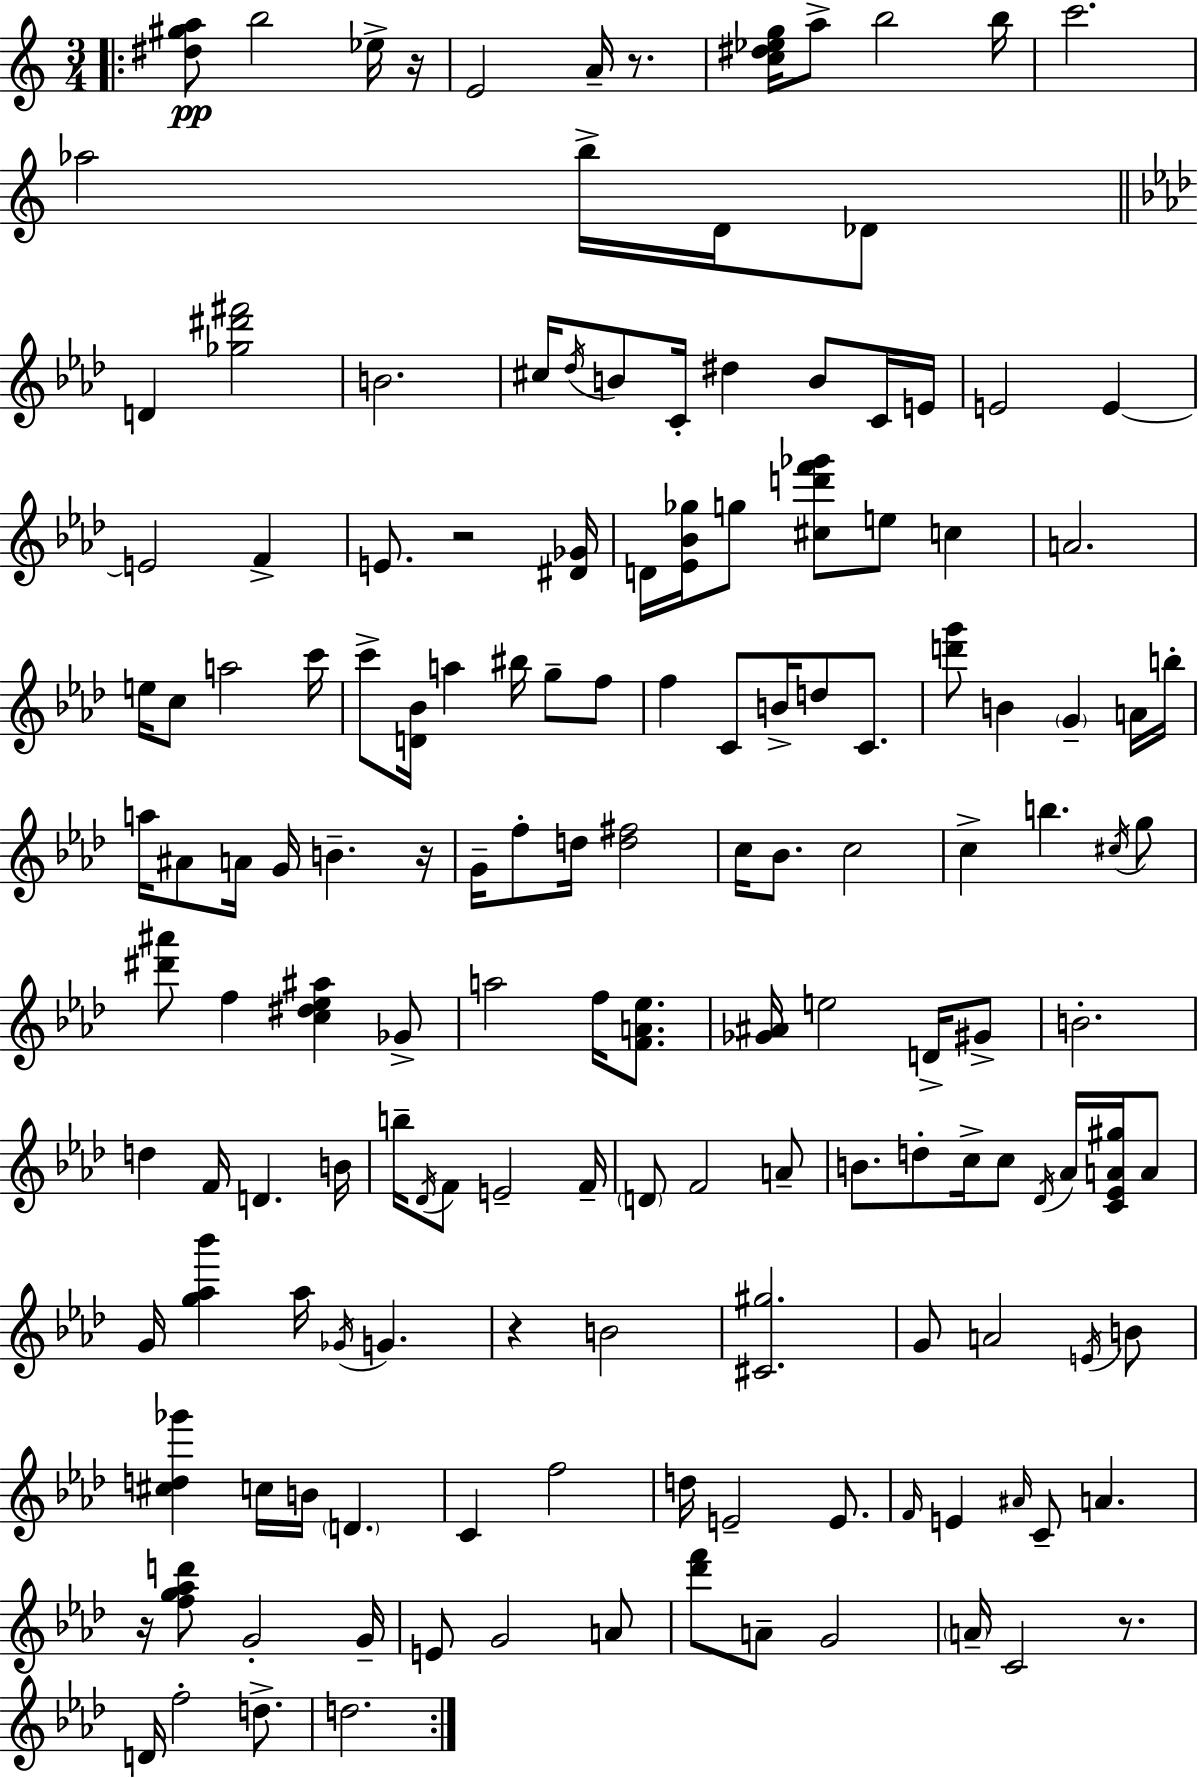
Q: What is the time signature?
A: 3/4